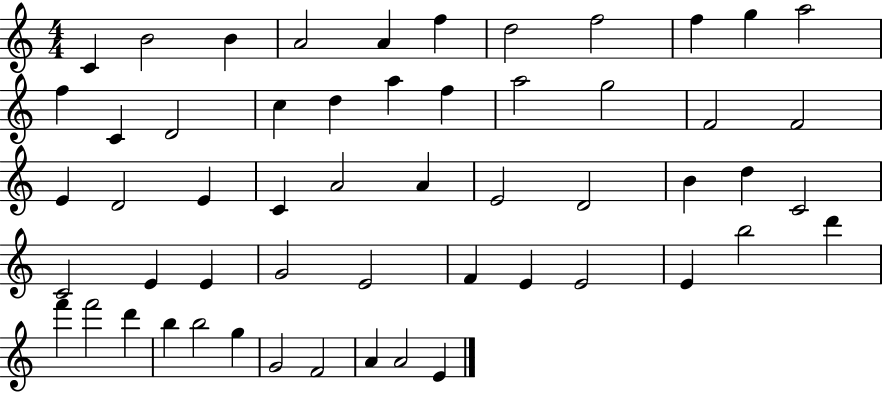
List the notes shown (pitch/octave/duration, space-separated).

C4/q B4/h B4/q A4/h A4/q F5/q D5/h F5/h F5/q G5/q A5/h F5/q C4/q D4/h C5/q D5/q A5/q F5/q A5/h G5/h F4/h F4/h E4/q D4/h E4/q C4/q A4/h A4/q E4/h D4/h B4/q D5/q C4/h C4/h E4/q E4/q G4/h E4/h F4/q E4/q E4/h E4/q B5/h D6/q F6/q F6/h D6/q B5/q B5/h G5/q G4/h F4/h A4/q A4/h E4/q